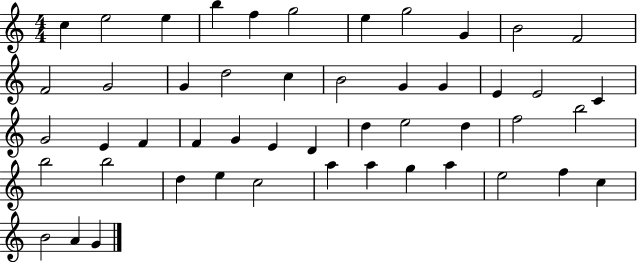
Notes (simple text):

C5/q E5/h E5/q B5/q F5/q G5/h E5/q G5/h G4/q B4/h F4/h F4/h G4/h G4/q D5/h C5/q B4/h G4/q G4/q E4/q E4/h C4/q G4/h E4/q F4/q F4/q G4/q E4/q D4/q D5/q E5/h D5/q F5/h B5/h B5/h B5/h D5/q E5/q C5/h A5/q A5/q G5/q A5/q E5/h F5/q C5/q B4/h A4/q G4/q